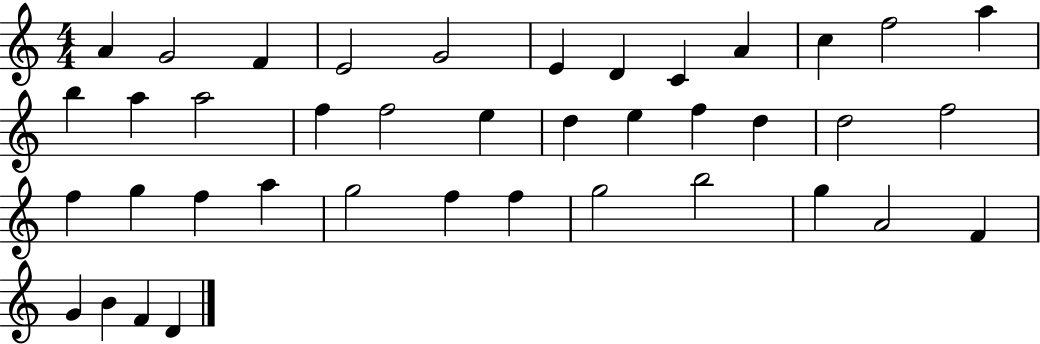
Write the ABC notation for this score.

X:1
T:
M:4/4
L:1/8
K:C
A2 G4 F2 | E4 G4 | E2 D2 C2 A2 | c2 f4 a2 |
b2 a2 a4 | f2 f4 e2 | d2 e2 f2 d2 | d4 f4 |
f2 g2 f2 a2 | g4 f2 f2 | g4 b4 | g2 A4 F2 |
G2 B2 F2 D2 |]